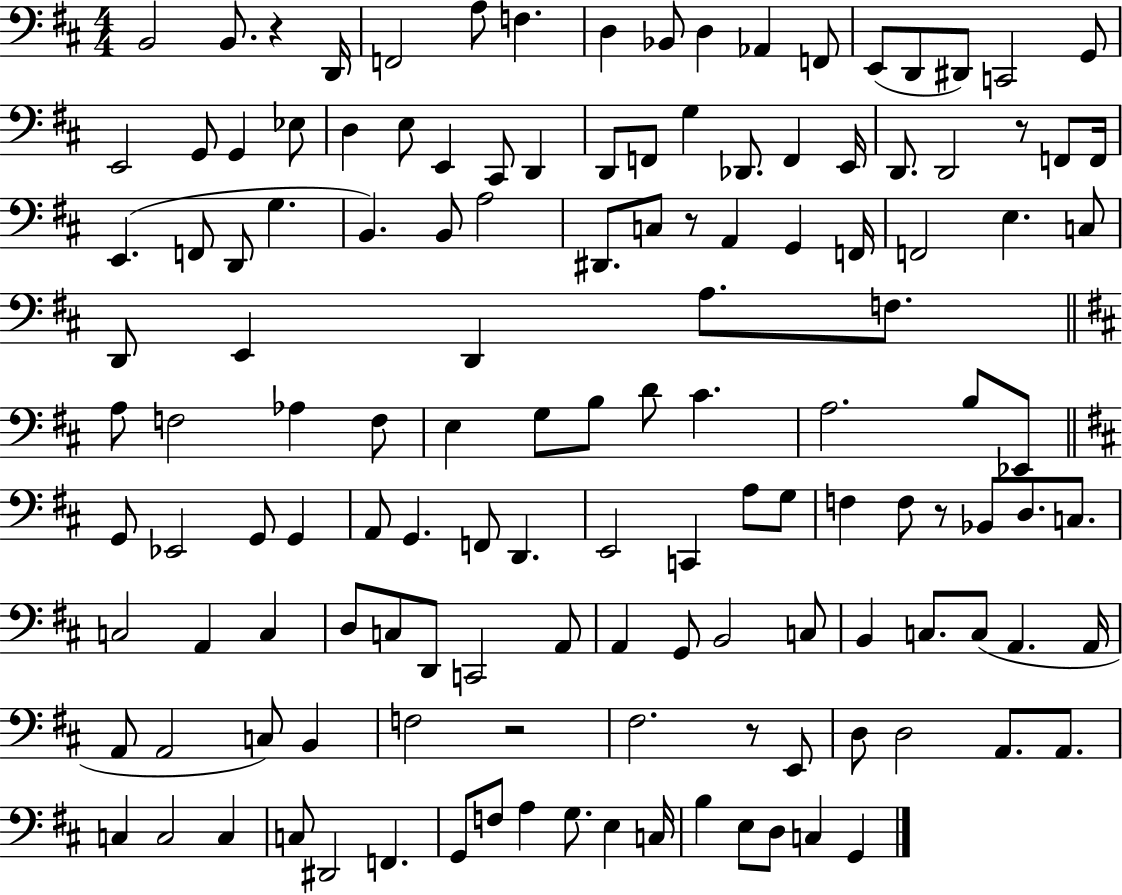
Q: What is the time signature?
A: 4/4